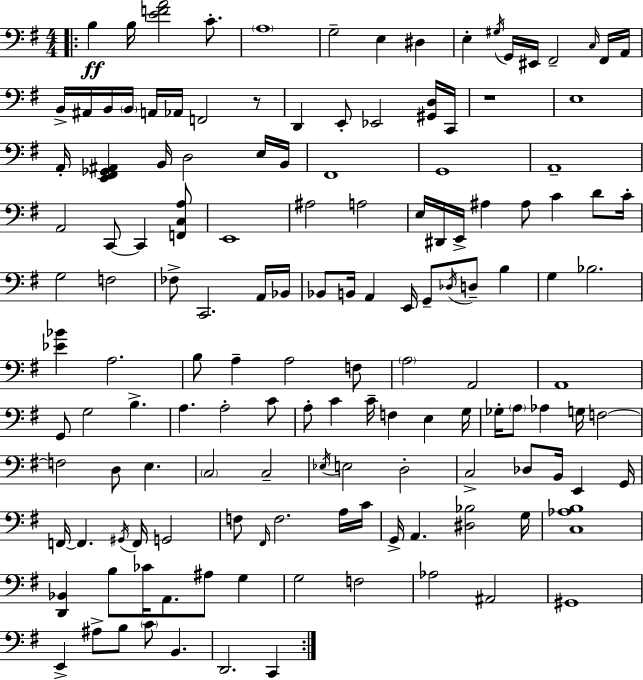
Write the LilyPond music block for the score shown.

{
  \clef bass
  \numericTimeSignature
  \time 4/4
  \key g \major
  \repeat volta 2 { \bar ".|:" b4\ff b16 <e' f' a'>2 c'8.-. | \parenthesize a1 | g2-- e4 dis4 | e4-. \acciaccatura { gis16 } g,16 eis,16 fis,2-- \grace { c16 } fis,16 a,16 | \break b,16-> ais,16 b,16 \parenthesize b,16 a,16 aes,16 f,2 r8 | d,4 e,8-. ees,2 <gis, d>16 c,16 | r1 | e1 | \break a,16-. <e, fis, ges, ais,>4 b,16 d2 e16 b,16 | fis,1 | g,1 | a,1-- | \break a,2 c,8~ c,4 <f, c a>8 | e,1 | ais2 a2 | e16 dis,16 e,16-> ais4 ais8 c'4 d'8 c'16-. | \break g2 f2 | fes8-> c,2. a,16 bes,16 | bes,8 b,16 a,4 e,16 g,8-- \acciaccatura { des16 } d8-- b4 | g4 bes2. | \break <ees' bes'>4 a2. | b8 a4-- a2 f8 | \parenthesize a2 a,2 | a,1 | \break g,8 g2 b4.-> | a4. a2-. c'8 | a8-. c'4 c'16-- f4 e4 g16 | ges16-. \parenthesize a8 aes4 g16 f2~ | \break f2 d8 e4. | \parenthesize c2 c2-- | \acciaccatura { ees16 } e2 d2-. | c2-> des8 b,16 e,4 g,16 | \break f,16~ f,4. \acciaccatura { gis,16 } f,16 g,2 | f8 \grace { fis,16 } f2. a16 c'16 | g,16-> a,4. <dis bes>2 g16 | <c aes b>1 | \break <d, bes,>4 b8 ces'16 a,8. ais8 g4 | g2 f2 | aes2 ais,2 | gis,1 | \break e,4-> ais8-> b8 \parenthesize c'8 b,4. | d,2. c,4 | }
}